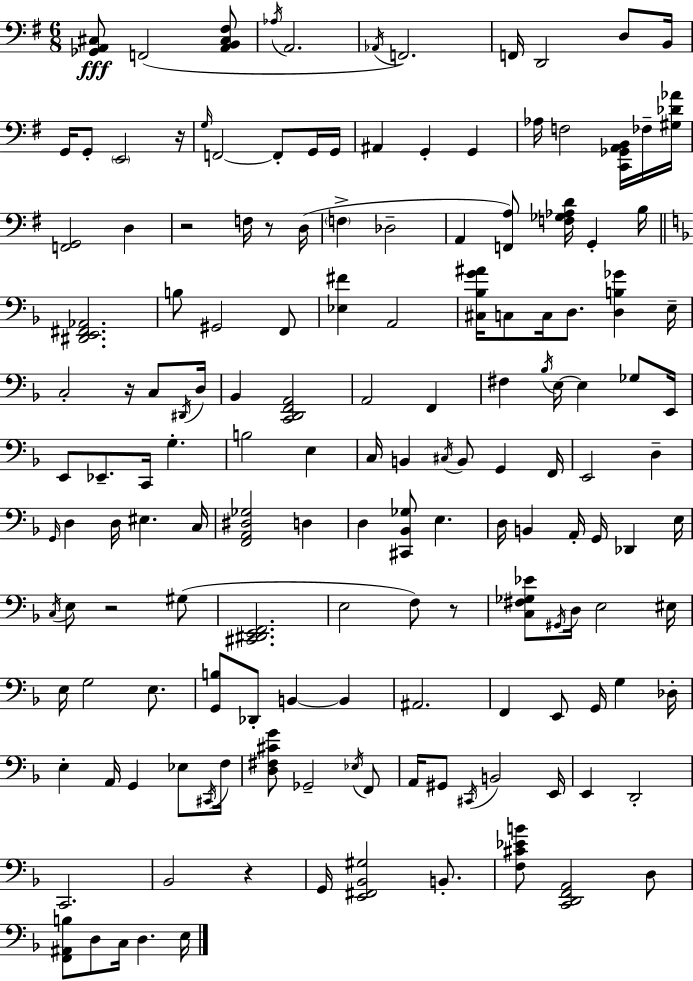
[Gb2,A2,C#3]/e F2/h [A2,B2,C#3,F#3]/e {Ab3/s} A2/h. {Ab2/s} F2/h. F2/s D2/h D3/e B2/s G2/s G2/e E2/h R/s {G3/s} F2/h F2/e G2/s G2/s A#2/q G2/q G2/q Ab3/s F3/h [C2,Gb2,A2,B2]/s Fb3/s [G#3,Db4,Ab4]/s [F2,G2]/h D3/q R/h F3/s R/e D3/s F3/q Db3/h A2/q [F2,A3]/e [F3,Gb3,Ab3,D4]/s G2/q B3/s [D#2,E2,F#2,Ab2]/h. B3/e G#2/h F2/e [Eb3,F#4]/q A2/h [C#3,Bb3,G4,A#4]/s C3/e C3/s D3/e. [D3,B3,Gb4]/q E3/s C3/h R/s C3/e {D#2/s} D3/s Bb2/q [C2,D2,F2,A2]/h A2/h F2/q F#3/q {Bb3/s} E3/s E3/q Gb3/e E2/s E2/e Eb2/e. C2/s G3/q. B3/h E3/q C3/s B2/q {C#3/s} B2/e G2/q F2/s E2/h D3/q {G2/s} D3/q D3/s E#3/q. C3/s [F2,A2,D#3,Gb3]/h D3/q D3/q [C#2,Bb2,Gb3]/e E3/q. D3/s B2/q A2/s G2/s Db2/q E3/s {C3/s} E3/e R/h G#3/e [C#2,D#2,E2,F2]/h. E3/h F3/e R/e [C3,F#3,Gb3,Eb4]/e {G#2/s} D3/s E3/h E#3/s E3/s G3/h E3/e. [G2,B3]/e Db2/e B2/q B2/q A#2/h. F2/q E2/e G2/s G3/q Db3/s E3/q A2/s G2/q Eb3/e {C#2/s} F3/s [D3,F#3,C#4,G4]/e Gb2/h {Eb3/s} F2/e A2/s G#2/e {C#2/s} B2/h E2/s E2/q D2/h C2/h. Bb2/h R/q G2/s [E2,F#2,Bb2,G#3]/h B2/e. [F3,C#4,Eb4,B4]/e [C2,D2,F2,A2]/h D3/e [F2,A#2,B3]/e D3/e C3/s D3/q. E3/s